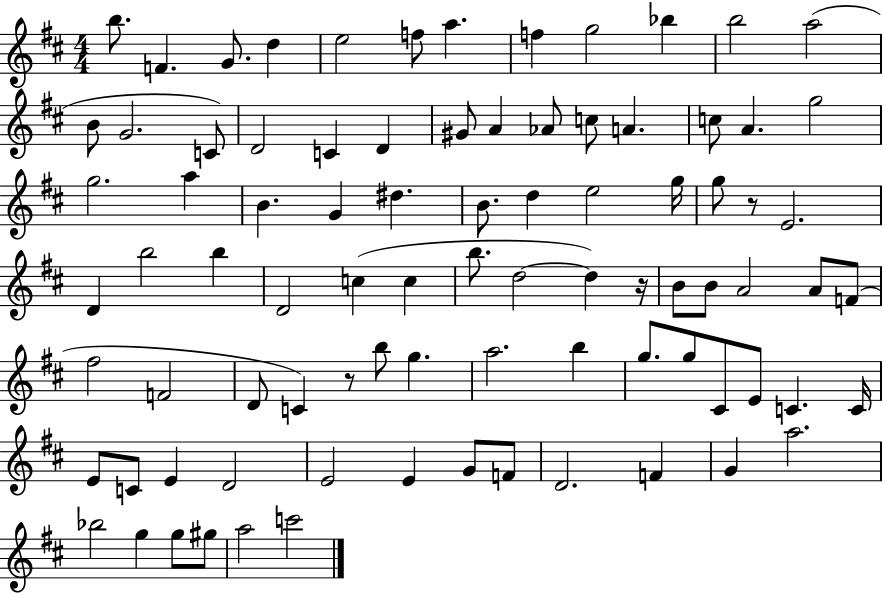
{
  \clef treble
  \numericTimeSignature
  \time 4/4
  \key d \major
  b''8. f'4. g'8. d''4 | e''2 f''8 a''4. | f''4 g''2 bes''4 | b''2 a''2( | \break b'8 g'2. c'8) | d'2 c'4 d'4 | gis'8 a'4 aes'8 c''8 a'4. | c''8 a'4. g''2 | \break g''2. a''4 | b'4. g'4 dis''4. | b'8. d''4 e''2 g''16 | g''8 r8 e'2. | \break d'4 b''2 b''4 | d'2 c''4( c''4 | b''8. d''2~ d''4) r16 | b'8 b'8 a'2 a'8 f'8( | \break fis''2 f'2 | d'8 c'4) r8 b''8 g''4. | a''2. b''4 | g''8. g''8 cis'8 e'8 c'4. c'16 | \break e'8 c'8 e'4 d'2 | e'2 e'4 g'8 f'8 | d'2. f'4 | g'4 a''2. | \break bes''2 g''4 g''8 gis''8 | a''2 c'''2 | \bar "|."
}